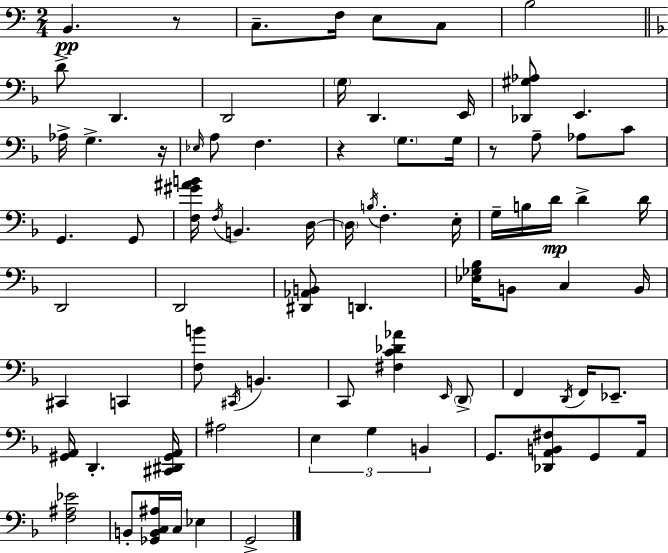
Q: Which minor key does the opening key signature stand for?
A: A minor